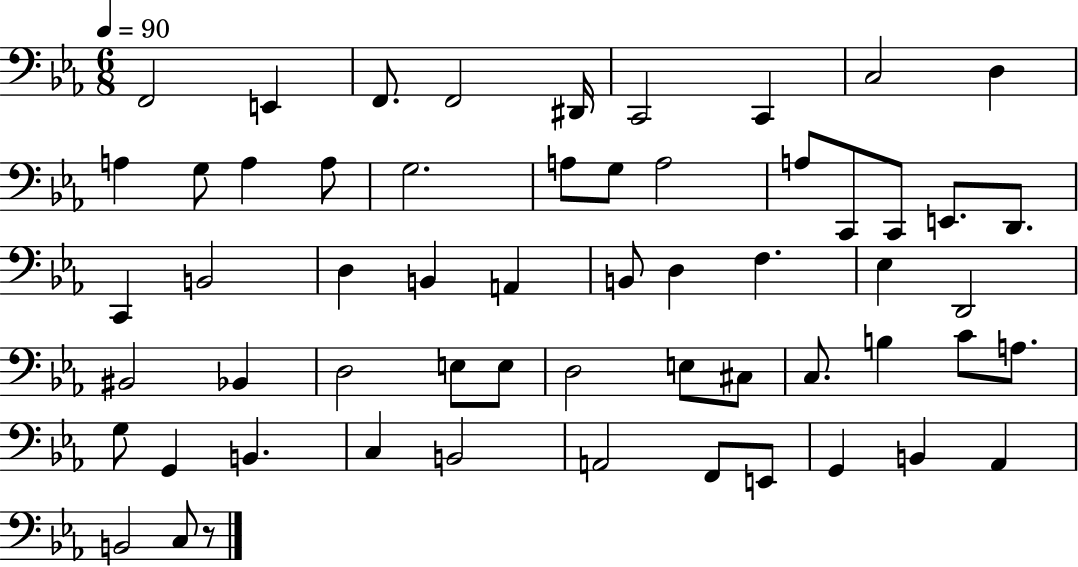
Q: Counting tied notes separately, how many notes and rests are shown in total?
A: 58